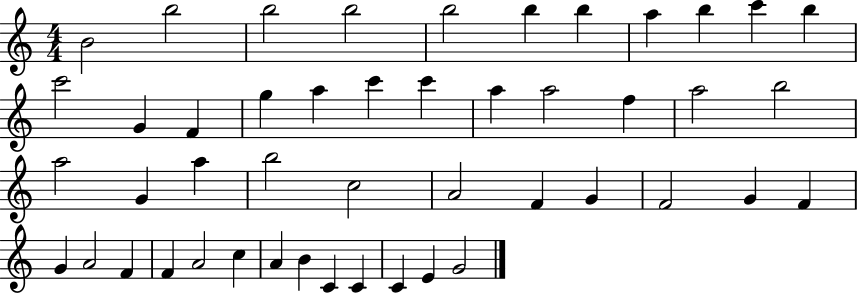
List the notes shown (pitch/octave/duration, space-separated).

B4/h B5/h B5/h B5/h B5/h B5/q B5/q A5/q B5/q C6/q B5/q C6/h G4/q F4/q G5/q A5/q C6/q C6/q A5/q A5/h F5/q A5/h B5/h A5/h G4/q A5/q B5/h C5/h A4/h F4/q G4/q F4/h G4/q F4/q G4/q A4/h F4/q F4/q A4/h C5/q A4/q B4/q C4/q C4/q C4/q E4/q G4/h